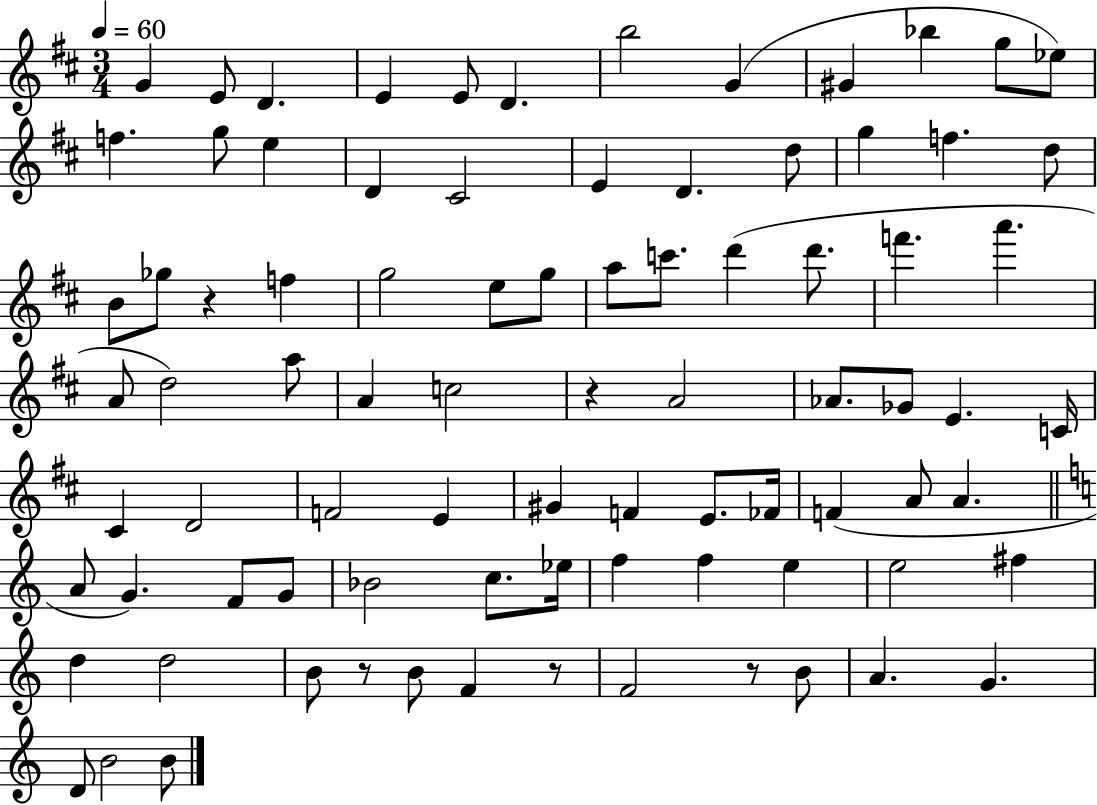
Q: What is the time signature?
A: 3/4